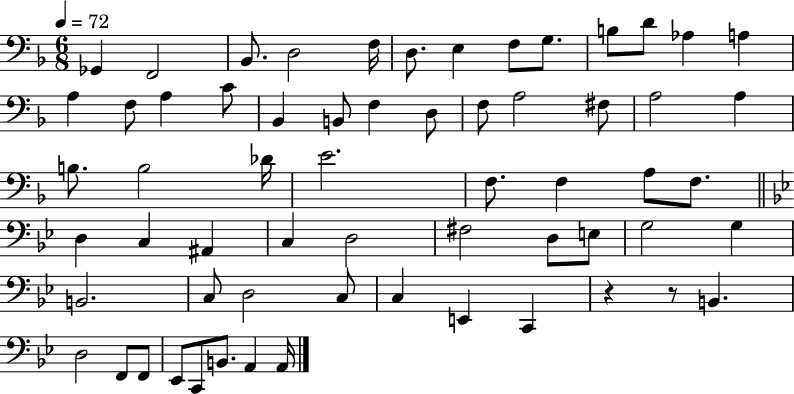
X:1
T:
M:6/8
L:1/8
Q:1/4=72
K:F clef=bass
_G,,2 F,,4 | B,,3/2 D,4 F,/2 | D,3/2 E,2 F, G,3/2 | =B, D _A,2 =A,2 |
A,2 F, A,2 C | B,,2 =B,, F,2 D, | F, A,4 ^F, | A,4 A,2 |
=B,3/2 =B,4 _D/2 | E6 | F,3/2 F,2 A, F,3/2 ||
K:Bb clef=bass
D,2 C,2 ^A,,2 | C,2 D,4 | ^F,4 D, =E, | G,4 G,2 |
=B,,6 | C, D,4 C, | C,2 =E,,2 C,,2 | z2 z =B,,3 |
D,4 F,, F,, | E,, C,, =B,,3/2 A,,2 A,,/2 |]